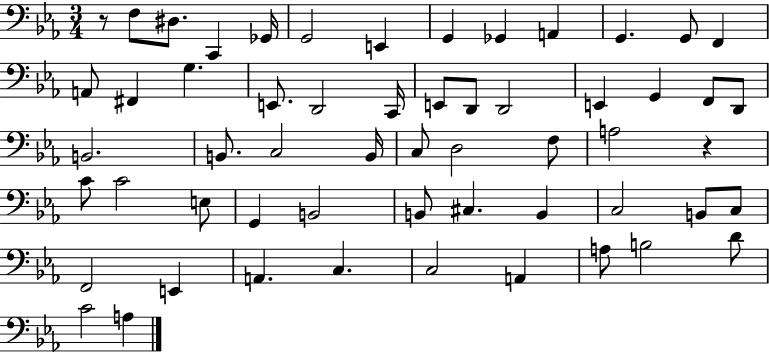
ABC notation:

X:1
T:
M:3/4
L:1/8
K:Eb clef=bass
z F, ^D,3/2 C,,2 _G,,/2 | G,,4 =E,,2 | G,,2 _G,,2 =A,,2 | G,,3 G,, F,,2 |
=A,, ^F,,2 G,3 | =E,,3/2 D,,4 C,,/2 | =E,, D,, D,,4 | =E,,2 G,,2 F,, D,, |
=B,,6 | =B,,3/2 C,4 =B,,/2 | C, D,4 F, | =A,4 z2 |
C C4 =E, | G,,2 =B,,4 | =B,, ^C,3 =B,,2 | C,4 =B,, C, |
F,,4 =E,,2 | =A,,3 C,3 | C,4 =A,,2 | =A, =B,4 D |
C4 =A,2 |]